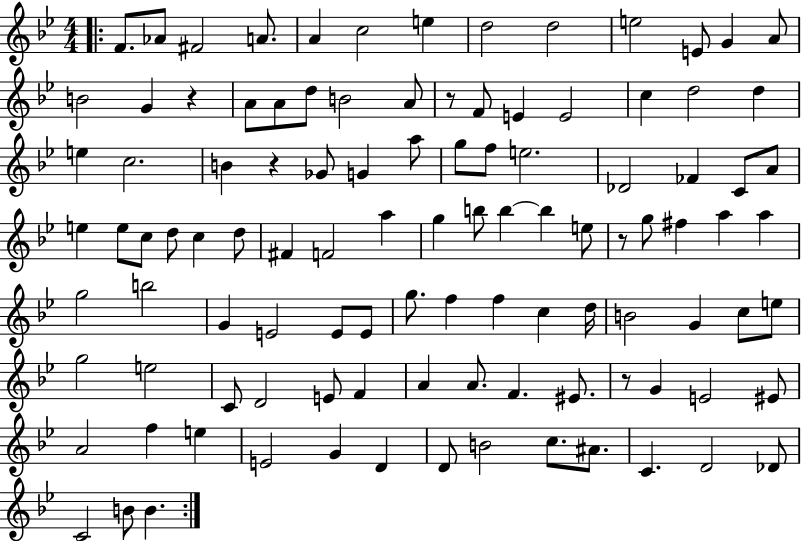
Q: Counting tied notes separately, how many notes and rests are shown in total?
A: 106